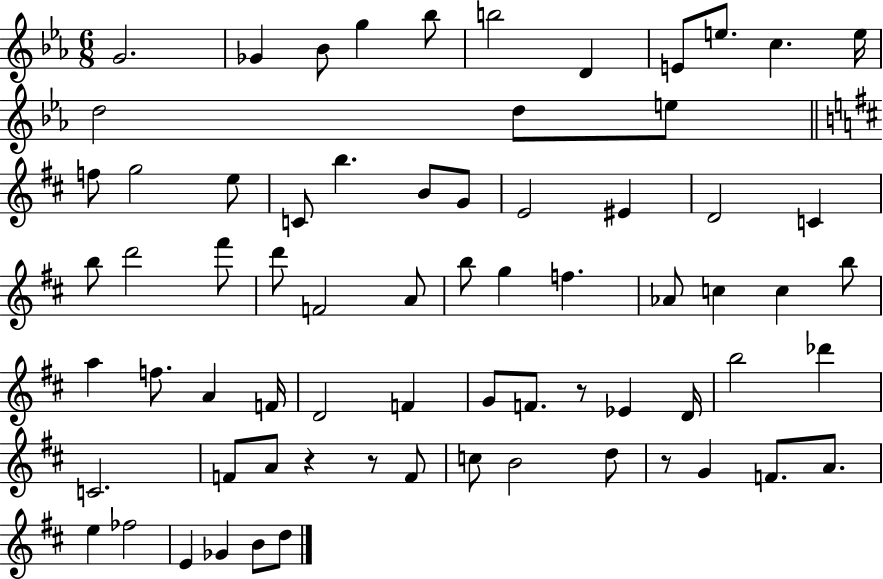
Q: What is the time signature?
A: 6/8